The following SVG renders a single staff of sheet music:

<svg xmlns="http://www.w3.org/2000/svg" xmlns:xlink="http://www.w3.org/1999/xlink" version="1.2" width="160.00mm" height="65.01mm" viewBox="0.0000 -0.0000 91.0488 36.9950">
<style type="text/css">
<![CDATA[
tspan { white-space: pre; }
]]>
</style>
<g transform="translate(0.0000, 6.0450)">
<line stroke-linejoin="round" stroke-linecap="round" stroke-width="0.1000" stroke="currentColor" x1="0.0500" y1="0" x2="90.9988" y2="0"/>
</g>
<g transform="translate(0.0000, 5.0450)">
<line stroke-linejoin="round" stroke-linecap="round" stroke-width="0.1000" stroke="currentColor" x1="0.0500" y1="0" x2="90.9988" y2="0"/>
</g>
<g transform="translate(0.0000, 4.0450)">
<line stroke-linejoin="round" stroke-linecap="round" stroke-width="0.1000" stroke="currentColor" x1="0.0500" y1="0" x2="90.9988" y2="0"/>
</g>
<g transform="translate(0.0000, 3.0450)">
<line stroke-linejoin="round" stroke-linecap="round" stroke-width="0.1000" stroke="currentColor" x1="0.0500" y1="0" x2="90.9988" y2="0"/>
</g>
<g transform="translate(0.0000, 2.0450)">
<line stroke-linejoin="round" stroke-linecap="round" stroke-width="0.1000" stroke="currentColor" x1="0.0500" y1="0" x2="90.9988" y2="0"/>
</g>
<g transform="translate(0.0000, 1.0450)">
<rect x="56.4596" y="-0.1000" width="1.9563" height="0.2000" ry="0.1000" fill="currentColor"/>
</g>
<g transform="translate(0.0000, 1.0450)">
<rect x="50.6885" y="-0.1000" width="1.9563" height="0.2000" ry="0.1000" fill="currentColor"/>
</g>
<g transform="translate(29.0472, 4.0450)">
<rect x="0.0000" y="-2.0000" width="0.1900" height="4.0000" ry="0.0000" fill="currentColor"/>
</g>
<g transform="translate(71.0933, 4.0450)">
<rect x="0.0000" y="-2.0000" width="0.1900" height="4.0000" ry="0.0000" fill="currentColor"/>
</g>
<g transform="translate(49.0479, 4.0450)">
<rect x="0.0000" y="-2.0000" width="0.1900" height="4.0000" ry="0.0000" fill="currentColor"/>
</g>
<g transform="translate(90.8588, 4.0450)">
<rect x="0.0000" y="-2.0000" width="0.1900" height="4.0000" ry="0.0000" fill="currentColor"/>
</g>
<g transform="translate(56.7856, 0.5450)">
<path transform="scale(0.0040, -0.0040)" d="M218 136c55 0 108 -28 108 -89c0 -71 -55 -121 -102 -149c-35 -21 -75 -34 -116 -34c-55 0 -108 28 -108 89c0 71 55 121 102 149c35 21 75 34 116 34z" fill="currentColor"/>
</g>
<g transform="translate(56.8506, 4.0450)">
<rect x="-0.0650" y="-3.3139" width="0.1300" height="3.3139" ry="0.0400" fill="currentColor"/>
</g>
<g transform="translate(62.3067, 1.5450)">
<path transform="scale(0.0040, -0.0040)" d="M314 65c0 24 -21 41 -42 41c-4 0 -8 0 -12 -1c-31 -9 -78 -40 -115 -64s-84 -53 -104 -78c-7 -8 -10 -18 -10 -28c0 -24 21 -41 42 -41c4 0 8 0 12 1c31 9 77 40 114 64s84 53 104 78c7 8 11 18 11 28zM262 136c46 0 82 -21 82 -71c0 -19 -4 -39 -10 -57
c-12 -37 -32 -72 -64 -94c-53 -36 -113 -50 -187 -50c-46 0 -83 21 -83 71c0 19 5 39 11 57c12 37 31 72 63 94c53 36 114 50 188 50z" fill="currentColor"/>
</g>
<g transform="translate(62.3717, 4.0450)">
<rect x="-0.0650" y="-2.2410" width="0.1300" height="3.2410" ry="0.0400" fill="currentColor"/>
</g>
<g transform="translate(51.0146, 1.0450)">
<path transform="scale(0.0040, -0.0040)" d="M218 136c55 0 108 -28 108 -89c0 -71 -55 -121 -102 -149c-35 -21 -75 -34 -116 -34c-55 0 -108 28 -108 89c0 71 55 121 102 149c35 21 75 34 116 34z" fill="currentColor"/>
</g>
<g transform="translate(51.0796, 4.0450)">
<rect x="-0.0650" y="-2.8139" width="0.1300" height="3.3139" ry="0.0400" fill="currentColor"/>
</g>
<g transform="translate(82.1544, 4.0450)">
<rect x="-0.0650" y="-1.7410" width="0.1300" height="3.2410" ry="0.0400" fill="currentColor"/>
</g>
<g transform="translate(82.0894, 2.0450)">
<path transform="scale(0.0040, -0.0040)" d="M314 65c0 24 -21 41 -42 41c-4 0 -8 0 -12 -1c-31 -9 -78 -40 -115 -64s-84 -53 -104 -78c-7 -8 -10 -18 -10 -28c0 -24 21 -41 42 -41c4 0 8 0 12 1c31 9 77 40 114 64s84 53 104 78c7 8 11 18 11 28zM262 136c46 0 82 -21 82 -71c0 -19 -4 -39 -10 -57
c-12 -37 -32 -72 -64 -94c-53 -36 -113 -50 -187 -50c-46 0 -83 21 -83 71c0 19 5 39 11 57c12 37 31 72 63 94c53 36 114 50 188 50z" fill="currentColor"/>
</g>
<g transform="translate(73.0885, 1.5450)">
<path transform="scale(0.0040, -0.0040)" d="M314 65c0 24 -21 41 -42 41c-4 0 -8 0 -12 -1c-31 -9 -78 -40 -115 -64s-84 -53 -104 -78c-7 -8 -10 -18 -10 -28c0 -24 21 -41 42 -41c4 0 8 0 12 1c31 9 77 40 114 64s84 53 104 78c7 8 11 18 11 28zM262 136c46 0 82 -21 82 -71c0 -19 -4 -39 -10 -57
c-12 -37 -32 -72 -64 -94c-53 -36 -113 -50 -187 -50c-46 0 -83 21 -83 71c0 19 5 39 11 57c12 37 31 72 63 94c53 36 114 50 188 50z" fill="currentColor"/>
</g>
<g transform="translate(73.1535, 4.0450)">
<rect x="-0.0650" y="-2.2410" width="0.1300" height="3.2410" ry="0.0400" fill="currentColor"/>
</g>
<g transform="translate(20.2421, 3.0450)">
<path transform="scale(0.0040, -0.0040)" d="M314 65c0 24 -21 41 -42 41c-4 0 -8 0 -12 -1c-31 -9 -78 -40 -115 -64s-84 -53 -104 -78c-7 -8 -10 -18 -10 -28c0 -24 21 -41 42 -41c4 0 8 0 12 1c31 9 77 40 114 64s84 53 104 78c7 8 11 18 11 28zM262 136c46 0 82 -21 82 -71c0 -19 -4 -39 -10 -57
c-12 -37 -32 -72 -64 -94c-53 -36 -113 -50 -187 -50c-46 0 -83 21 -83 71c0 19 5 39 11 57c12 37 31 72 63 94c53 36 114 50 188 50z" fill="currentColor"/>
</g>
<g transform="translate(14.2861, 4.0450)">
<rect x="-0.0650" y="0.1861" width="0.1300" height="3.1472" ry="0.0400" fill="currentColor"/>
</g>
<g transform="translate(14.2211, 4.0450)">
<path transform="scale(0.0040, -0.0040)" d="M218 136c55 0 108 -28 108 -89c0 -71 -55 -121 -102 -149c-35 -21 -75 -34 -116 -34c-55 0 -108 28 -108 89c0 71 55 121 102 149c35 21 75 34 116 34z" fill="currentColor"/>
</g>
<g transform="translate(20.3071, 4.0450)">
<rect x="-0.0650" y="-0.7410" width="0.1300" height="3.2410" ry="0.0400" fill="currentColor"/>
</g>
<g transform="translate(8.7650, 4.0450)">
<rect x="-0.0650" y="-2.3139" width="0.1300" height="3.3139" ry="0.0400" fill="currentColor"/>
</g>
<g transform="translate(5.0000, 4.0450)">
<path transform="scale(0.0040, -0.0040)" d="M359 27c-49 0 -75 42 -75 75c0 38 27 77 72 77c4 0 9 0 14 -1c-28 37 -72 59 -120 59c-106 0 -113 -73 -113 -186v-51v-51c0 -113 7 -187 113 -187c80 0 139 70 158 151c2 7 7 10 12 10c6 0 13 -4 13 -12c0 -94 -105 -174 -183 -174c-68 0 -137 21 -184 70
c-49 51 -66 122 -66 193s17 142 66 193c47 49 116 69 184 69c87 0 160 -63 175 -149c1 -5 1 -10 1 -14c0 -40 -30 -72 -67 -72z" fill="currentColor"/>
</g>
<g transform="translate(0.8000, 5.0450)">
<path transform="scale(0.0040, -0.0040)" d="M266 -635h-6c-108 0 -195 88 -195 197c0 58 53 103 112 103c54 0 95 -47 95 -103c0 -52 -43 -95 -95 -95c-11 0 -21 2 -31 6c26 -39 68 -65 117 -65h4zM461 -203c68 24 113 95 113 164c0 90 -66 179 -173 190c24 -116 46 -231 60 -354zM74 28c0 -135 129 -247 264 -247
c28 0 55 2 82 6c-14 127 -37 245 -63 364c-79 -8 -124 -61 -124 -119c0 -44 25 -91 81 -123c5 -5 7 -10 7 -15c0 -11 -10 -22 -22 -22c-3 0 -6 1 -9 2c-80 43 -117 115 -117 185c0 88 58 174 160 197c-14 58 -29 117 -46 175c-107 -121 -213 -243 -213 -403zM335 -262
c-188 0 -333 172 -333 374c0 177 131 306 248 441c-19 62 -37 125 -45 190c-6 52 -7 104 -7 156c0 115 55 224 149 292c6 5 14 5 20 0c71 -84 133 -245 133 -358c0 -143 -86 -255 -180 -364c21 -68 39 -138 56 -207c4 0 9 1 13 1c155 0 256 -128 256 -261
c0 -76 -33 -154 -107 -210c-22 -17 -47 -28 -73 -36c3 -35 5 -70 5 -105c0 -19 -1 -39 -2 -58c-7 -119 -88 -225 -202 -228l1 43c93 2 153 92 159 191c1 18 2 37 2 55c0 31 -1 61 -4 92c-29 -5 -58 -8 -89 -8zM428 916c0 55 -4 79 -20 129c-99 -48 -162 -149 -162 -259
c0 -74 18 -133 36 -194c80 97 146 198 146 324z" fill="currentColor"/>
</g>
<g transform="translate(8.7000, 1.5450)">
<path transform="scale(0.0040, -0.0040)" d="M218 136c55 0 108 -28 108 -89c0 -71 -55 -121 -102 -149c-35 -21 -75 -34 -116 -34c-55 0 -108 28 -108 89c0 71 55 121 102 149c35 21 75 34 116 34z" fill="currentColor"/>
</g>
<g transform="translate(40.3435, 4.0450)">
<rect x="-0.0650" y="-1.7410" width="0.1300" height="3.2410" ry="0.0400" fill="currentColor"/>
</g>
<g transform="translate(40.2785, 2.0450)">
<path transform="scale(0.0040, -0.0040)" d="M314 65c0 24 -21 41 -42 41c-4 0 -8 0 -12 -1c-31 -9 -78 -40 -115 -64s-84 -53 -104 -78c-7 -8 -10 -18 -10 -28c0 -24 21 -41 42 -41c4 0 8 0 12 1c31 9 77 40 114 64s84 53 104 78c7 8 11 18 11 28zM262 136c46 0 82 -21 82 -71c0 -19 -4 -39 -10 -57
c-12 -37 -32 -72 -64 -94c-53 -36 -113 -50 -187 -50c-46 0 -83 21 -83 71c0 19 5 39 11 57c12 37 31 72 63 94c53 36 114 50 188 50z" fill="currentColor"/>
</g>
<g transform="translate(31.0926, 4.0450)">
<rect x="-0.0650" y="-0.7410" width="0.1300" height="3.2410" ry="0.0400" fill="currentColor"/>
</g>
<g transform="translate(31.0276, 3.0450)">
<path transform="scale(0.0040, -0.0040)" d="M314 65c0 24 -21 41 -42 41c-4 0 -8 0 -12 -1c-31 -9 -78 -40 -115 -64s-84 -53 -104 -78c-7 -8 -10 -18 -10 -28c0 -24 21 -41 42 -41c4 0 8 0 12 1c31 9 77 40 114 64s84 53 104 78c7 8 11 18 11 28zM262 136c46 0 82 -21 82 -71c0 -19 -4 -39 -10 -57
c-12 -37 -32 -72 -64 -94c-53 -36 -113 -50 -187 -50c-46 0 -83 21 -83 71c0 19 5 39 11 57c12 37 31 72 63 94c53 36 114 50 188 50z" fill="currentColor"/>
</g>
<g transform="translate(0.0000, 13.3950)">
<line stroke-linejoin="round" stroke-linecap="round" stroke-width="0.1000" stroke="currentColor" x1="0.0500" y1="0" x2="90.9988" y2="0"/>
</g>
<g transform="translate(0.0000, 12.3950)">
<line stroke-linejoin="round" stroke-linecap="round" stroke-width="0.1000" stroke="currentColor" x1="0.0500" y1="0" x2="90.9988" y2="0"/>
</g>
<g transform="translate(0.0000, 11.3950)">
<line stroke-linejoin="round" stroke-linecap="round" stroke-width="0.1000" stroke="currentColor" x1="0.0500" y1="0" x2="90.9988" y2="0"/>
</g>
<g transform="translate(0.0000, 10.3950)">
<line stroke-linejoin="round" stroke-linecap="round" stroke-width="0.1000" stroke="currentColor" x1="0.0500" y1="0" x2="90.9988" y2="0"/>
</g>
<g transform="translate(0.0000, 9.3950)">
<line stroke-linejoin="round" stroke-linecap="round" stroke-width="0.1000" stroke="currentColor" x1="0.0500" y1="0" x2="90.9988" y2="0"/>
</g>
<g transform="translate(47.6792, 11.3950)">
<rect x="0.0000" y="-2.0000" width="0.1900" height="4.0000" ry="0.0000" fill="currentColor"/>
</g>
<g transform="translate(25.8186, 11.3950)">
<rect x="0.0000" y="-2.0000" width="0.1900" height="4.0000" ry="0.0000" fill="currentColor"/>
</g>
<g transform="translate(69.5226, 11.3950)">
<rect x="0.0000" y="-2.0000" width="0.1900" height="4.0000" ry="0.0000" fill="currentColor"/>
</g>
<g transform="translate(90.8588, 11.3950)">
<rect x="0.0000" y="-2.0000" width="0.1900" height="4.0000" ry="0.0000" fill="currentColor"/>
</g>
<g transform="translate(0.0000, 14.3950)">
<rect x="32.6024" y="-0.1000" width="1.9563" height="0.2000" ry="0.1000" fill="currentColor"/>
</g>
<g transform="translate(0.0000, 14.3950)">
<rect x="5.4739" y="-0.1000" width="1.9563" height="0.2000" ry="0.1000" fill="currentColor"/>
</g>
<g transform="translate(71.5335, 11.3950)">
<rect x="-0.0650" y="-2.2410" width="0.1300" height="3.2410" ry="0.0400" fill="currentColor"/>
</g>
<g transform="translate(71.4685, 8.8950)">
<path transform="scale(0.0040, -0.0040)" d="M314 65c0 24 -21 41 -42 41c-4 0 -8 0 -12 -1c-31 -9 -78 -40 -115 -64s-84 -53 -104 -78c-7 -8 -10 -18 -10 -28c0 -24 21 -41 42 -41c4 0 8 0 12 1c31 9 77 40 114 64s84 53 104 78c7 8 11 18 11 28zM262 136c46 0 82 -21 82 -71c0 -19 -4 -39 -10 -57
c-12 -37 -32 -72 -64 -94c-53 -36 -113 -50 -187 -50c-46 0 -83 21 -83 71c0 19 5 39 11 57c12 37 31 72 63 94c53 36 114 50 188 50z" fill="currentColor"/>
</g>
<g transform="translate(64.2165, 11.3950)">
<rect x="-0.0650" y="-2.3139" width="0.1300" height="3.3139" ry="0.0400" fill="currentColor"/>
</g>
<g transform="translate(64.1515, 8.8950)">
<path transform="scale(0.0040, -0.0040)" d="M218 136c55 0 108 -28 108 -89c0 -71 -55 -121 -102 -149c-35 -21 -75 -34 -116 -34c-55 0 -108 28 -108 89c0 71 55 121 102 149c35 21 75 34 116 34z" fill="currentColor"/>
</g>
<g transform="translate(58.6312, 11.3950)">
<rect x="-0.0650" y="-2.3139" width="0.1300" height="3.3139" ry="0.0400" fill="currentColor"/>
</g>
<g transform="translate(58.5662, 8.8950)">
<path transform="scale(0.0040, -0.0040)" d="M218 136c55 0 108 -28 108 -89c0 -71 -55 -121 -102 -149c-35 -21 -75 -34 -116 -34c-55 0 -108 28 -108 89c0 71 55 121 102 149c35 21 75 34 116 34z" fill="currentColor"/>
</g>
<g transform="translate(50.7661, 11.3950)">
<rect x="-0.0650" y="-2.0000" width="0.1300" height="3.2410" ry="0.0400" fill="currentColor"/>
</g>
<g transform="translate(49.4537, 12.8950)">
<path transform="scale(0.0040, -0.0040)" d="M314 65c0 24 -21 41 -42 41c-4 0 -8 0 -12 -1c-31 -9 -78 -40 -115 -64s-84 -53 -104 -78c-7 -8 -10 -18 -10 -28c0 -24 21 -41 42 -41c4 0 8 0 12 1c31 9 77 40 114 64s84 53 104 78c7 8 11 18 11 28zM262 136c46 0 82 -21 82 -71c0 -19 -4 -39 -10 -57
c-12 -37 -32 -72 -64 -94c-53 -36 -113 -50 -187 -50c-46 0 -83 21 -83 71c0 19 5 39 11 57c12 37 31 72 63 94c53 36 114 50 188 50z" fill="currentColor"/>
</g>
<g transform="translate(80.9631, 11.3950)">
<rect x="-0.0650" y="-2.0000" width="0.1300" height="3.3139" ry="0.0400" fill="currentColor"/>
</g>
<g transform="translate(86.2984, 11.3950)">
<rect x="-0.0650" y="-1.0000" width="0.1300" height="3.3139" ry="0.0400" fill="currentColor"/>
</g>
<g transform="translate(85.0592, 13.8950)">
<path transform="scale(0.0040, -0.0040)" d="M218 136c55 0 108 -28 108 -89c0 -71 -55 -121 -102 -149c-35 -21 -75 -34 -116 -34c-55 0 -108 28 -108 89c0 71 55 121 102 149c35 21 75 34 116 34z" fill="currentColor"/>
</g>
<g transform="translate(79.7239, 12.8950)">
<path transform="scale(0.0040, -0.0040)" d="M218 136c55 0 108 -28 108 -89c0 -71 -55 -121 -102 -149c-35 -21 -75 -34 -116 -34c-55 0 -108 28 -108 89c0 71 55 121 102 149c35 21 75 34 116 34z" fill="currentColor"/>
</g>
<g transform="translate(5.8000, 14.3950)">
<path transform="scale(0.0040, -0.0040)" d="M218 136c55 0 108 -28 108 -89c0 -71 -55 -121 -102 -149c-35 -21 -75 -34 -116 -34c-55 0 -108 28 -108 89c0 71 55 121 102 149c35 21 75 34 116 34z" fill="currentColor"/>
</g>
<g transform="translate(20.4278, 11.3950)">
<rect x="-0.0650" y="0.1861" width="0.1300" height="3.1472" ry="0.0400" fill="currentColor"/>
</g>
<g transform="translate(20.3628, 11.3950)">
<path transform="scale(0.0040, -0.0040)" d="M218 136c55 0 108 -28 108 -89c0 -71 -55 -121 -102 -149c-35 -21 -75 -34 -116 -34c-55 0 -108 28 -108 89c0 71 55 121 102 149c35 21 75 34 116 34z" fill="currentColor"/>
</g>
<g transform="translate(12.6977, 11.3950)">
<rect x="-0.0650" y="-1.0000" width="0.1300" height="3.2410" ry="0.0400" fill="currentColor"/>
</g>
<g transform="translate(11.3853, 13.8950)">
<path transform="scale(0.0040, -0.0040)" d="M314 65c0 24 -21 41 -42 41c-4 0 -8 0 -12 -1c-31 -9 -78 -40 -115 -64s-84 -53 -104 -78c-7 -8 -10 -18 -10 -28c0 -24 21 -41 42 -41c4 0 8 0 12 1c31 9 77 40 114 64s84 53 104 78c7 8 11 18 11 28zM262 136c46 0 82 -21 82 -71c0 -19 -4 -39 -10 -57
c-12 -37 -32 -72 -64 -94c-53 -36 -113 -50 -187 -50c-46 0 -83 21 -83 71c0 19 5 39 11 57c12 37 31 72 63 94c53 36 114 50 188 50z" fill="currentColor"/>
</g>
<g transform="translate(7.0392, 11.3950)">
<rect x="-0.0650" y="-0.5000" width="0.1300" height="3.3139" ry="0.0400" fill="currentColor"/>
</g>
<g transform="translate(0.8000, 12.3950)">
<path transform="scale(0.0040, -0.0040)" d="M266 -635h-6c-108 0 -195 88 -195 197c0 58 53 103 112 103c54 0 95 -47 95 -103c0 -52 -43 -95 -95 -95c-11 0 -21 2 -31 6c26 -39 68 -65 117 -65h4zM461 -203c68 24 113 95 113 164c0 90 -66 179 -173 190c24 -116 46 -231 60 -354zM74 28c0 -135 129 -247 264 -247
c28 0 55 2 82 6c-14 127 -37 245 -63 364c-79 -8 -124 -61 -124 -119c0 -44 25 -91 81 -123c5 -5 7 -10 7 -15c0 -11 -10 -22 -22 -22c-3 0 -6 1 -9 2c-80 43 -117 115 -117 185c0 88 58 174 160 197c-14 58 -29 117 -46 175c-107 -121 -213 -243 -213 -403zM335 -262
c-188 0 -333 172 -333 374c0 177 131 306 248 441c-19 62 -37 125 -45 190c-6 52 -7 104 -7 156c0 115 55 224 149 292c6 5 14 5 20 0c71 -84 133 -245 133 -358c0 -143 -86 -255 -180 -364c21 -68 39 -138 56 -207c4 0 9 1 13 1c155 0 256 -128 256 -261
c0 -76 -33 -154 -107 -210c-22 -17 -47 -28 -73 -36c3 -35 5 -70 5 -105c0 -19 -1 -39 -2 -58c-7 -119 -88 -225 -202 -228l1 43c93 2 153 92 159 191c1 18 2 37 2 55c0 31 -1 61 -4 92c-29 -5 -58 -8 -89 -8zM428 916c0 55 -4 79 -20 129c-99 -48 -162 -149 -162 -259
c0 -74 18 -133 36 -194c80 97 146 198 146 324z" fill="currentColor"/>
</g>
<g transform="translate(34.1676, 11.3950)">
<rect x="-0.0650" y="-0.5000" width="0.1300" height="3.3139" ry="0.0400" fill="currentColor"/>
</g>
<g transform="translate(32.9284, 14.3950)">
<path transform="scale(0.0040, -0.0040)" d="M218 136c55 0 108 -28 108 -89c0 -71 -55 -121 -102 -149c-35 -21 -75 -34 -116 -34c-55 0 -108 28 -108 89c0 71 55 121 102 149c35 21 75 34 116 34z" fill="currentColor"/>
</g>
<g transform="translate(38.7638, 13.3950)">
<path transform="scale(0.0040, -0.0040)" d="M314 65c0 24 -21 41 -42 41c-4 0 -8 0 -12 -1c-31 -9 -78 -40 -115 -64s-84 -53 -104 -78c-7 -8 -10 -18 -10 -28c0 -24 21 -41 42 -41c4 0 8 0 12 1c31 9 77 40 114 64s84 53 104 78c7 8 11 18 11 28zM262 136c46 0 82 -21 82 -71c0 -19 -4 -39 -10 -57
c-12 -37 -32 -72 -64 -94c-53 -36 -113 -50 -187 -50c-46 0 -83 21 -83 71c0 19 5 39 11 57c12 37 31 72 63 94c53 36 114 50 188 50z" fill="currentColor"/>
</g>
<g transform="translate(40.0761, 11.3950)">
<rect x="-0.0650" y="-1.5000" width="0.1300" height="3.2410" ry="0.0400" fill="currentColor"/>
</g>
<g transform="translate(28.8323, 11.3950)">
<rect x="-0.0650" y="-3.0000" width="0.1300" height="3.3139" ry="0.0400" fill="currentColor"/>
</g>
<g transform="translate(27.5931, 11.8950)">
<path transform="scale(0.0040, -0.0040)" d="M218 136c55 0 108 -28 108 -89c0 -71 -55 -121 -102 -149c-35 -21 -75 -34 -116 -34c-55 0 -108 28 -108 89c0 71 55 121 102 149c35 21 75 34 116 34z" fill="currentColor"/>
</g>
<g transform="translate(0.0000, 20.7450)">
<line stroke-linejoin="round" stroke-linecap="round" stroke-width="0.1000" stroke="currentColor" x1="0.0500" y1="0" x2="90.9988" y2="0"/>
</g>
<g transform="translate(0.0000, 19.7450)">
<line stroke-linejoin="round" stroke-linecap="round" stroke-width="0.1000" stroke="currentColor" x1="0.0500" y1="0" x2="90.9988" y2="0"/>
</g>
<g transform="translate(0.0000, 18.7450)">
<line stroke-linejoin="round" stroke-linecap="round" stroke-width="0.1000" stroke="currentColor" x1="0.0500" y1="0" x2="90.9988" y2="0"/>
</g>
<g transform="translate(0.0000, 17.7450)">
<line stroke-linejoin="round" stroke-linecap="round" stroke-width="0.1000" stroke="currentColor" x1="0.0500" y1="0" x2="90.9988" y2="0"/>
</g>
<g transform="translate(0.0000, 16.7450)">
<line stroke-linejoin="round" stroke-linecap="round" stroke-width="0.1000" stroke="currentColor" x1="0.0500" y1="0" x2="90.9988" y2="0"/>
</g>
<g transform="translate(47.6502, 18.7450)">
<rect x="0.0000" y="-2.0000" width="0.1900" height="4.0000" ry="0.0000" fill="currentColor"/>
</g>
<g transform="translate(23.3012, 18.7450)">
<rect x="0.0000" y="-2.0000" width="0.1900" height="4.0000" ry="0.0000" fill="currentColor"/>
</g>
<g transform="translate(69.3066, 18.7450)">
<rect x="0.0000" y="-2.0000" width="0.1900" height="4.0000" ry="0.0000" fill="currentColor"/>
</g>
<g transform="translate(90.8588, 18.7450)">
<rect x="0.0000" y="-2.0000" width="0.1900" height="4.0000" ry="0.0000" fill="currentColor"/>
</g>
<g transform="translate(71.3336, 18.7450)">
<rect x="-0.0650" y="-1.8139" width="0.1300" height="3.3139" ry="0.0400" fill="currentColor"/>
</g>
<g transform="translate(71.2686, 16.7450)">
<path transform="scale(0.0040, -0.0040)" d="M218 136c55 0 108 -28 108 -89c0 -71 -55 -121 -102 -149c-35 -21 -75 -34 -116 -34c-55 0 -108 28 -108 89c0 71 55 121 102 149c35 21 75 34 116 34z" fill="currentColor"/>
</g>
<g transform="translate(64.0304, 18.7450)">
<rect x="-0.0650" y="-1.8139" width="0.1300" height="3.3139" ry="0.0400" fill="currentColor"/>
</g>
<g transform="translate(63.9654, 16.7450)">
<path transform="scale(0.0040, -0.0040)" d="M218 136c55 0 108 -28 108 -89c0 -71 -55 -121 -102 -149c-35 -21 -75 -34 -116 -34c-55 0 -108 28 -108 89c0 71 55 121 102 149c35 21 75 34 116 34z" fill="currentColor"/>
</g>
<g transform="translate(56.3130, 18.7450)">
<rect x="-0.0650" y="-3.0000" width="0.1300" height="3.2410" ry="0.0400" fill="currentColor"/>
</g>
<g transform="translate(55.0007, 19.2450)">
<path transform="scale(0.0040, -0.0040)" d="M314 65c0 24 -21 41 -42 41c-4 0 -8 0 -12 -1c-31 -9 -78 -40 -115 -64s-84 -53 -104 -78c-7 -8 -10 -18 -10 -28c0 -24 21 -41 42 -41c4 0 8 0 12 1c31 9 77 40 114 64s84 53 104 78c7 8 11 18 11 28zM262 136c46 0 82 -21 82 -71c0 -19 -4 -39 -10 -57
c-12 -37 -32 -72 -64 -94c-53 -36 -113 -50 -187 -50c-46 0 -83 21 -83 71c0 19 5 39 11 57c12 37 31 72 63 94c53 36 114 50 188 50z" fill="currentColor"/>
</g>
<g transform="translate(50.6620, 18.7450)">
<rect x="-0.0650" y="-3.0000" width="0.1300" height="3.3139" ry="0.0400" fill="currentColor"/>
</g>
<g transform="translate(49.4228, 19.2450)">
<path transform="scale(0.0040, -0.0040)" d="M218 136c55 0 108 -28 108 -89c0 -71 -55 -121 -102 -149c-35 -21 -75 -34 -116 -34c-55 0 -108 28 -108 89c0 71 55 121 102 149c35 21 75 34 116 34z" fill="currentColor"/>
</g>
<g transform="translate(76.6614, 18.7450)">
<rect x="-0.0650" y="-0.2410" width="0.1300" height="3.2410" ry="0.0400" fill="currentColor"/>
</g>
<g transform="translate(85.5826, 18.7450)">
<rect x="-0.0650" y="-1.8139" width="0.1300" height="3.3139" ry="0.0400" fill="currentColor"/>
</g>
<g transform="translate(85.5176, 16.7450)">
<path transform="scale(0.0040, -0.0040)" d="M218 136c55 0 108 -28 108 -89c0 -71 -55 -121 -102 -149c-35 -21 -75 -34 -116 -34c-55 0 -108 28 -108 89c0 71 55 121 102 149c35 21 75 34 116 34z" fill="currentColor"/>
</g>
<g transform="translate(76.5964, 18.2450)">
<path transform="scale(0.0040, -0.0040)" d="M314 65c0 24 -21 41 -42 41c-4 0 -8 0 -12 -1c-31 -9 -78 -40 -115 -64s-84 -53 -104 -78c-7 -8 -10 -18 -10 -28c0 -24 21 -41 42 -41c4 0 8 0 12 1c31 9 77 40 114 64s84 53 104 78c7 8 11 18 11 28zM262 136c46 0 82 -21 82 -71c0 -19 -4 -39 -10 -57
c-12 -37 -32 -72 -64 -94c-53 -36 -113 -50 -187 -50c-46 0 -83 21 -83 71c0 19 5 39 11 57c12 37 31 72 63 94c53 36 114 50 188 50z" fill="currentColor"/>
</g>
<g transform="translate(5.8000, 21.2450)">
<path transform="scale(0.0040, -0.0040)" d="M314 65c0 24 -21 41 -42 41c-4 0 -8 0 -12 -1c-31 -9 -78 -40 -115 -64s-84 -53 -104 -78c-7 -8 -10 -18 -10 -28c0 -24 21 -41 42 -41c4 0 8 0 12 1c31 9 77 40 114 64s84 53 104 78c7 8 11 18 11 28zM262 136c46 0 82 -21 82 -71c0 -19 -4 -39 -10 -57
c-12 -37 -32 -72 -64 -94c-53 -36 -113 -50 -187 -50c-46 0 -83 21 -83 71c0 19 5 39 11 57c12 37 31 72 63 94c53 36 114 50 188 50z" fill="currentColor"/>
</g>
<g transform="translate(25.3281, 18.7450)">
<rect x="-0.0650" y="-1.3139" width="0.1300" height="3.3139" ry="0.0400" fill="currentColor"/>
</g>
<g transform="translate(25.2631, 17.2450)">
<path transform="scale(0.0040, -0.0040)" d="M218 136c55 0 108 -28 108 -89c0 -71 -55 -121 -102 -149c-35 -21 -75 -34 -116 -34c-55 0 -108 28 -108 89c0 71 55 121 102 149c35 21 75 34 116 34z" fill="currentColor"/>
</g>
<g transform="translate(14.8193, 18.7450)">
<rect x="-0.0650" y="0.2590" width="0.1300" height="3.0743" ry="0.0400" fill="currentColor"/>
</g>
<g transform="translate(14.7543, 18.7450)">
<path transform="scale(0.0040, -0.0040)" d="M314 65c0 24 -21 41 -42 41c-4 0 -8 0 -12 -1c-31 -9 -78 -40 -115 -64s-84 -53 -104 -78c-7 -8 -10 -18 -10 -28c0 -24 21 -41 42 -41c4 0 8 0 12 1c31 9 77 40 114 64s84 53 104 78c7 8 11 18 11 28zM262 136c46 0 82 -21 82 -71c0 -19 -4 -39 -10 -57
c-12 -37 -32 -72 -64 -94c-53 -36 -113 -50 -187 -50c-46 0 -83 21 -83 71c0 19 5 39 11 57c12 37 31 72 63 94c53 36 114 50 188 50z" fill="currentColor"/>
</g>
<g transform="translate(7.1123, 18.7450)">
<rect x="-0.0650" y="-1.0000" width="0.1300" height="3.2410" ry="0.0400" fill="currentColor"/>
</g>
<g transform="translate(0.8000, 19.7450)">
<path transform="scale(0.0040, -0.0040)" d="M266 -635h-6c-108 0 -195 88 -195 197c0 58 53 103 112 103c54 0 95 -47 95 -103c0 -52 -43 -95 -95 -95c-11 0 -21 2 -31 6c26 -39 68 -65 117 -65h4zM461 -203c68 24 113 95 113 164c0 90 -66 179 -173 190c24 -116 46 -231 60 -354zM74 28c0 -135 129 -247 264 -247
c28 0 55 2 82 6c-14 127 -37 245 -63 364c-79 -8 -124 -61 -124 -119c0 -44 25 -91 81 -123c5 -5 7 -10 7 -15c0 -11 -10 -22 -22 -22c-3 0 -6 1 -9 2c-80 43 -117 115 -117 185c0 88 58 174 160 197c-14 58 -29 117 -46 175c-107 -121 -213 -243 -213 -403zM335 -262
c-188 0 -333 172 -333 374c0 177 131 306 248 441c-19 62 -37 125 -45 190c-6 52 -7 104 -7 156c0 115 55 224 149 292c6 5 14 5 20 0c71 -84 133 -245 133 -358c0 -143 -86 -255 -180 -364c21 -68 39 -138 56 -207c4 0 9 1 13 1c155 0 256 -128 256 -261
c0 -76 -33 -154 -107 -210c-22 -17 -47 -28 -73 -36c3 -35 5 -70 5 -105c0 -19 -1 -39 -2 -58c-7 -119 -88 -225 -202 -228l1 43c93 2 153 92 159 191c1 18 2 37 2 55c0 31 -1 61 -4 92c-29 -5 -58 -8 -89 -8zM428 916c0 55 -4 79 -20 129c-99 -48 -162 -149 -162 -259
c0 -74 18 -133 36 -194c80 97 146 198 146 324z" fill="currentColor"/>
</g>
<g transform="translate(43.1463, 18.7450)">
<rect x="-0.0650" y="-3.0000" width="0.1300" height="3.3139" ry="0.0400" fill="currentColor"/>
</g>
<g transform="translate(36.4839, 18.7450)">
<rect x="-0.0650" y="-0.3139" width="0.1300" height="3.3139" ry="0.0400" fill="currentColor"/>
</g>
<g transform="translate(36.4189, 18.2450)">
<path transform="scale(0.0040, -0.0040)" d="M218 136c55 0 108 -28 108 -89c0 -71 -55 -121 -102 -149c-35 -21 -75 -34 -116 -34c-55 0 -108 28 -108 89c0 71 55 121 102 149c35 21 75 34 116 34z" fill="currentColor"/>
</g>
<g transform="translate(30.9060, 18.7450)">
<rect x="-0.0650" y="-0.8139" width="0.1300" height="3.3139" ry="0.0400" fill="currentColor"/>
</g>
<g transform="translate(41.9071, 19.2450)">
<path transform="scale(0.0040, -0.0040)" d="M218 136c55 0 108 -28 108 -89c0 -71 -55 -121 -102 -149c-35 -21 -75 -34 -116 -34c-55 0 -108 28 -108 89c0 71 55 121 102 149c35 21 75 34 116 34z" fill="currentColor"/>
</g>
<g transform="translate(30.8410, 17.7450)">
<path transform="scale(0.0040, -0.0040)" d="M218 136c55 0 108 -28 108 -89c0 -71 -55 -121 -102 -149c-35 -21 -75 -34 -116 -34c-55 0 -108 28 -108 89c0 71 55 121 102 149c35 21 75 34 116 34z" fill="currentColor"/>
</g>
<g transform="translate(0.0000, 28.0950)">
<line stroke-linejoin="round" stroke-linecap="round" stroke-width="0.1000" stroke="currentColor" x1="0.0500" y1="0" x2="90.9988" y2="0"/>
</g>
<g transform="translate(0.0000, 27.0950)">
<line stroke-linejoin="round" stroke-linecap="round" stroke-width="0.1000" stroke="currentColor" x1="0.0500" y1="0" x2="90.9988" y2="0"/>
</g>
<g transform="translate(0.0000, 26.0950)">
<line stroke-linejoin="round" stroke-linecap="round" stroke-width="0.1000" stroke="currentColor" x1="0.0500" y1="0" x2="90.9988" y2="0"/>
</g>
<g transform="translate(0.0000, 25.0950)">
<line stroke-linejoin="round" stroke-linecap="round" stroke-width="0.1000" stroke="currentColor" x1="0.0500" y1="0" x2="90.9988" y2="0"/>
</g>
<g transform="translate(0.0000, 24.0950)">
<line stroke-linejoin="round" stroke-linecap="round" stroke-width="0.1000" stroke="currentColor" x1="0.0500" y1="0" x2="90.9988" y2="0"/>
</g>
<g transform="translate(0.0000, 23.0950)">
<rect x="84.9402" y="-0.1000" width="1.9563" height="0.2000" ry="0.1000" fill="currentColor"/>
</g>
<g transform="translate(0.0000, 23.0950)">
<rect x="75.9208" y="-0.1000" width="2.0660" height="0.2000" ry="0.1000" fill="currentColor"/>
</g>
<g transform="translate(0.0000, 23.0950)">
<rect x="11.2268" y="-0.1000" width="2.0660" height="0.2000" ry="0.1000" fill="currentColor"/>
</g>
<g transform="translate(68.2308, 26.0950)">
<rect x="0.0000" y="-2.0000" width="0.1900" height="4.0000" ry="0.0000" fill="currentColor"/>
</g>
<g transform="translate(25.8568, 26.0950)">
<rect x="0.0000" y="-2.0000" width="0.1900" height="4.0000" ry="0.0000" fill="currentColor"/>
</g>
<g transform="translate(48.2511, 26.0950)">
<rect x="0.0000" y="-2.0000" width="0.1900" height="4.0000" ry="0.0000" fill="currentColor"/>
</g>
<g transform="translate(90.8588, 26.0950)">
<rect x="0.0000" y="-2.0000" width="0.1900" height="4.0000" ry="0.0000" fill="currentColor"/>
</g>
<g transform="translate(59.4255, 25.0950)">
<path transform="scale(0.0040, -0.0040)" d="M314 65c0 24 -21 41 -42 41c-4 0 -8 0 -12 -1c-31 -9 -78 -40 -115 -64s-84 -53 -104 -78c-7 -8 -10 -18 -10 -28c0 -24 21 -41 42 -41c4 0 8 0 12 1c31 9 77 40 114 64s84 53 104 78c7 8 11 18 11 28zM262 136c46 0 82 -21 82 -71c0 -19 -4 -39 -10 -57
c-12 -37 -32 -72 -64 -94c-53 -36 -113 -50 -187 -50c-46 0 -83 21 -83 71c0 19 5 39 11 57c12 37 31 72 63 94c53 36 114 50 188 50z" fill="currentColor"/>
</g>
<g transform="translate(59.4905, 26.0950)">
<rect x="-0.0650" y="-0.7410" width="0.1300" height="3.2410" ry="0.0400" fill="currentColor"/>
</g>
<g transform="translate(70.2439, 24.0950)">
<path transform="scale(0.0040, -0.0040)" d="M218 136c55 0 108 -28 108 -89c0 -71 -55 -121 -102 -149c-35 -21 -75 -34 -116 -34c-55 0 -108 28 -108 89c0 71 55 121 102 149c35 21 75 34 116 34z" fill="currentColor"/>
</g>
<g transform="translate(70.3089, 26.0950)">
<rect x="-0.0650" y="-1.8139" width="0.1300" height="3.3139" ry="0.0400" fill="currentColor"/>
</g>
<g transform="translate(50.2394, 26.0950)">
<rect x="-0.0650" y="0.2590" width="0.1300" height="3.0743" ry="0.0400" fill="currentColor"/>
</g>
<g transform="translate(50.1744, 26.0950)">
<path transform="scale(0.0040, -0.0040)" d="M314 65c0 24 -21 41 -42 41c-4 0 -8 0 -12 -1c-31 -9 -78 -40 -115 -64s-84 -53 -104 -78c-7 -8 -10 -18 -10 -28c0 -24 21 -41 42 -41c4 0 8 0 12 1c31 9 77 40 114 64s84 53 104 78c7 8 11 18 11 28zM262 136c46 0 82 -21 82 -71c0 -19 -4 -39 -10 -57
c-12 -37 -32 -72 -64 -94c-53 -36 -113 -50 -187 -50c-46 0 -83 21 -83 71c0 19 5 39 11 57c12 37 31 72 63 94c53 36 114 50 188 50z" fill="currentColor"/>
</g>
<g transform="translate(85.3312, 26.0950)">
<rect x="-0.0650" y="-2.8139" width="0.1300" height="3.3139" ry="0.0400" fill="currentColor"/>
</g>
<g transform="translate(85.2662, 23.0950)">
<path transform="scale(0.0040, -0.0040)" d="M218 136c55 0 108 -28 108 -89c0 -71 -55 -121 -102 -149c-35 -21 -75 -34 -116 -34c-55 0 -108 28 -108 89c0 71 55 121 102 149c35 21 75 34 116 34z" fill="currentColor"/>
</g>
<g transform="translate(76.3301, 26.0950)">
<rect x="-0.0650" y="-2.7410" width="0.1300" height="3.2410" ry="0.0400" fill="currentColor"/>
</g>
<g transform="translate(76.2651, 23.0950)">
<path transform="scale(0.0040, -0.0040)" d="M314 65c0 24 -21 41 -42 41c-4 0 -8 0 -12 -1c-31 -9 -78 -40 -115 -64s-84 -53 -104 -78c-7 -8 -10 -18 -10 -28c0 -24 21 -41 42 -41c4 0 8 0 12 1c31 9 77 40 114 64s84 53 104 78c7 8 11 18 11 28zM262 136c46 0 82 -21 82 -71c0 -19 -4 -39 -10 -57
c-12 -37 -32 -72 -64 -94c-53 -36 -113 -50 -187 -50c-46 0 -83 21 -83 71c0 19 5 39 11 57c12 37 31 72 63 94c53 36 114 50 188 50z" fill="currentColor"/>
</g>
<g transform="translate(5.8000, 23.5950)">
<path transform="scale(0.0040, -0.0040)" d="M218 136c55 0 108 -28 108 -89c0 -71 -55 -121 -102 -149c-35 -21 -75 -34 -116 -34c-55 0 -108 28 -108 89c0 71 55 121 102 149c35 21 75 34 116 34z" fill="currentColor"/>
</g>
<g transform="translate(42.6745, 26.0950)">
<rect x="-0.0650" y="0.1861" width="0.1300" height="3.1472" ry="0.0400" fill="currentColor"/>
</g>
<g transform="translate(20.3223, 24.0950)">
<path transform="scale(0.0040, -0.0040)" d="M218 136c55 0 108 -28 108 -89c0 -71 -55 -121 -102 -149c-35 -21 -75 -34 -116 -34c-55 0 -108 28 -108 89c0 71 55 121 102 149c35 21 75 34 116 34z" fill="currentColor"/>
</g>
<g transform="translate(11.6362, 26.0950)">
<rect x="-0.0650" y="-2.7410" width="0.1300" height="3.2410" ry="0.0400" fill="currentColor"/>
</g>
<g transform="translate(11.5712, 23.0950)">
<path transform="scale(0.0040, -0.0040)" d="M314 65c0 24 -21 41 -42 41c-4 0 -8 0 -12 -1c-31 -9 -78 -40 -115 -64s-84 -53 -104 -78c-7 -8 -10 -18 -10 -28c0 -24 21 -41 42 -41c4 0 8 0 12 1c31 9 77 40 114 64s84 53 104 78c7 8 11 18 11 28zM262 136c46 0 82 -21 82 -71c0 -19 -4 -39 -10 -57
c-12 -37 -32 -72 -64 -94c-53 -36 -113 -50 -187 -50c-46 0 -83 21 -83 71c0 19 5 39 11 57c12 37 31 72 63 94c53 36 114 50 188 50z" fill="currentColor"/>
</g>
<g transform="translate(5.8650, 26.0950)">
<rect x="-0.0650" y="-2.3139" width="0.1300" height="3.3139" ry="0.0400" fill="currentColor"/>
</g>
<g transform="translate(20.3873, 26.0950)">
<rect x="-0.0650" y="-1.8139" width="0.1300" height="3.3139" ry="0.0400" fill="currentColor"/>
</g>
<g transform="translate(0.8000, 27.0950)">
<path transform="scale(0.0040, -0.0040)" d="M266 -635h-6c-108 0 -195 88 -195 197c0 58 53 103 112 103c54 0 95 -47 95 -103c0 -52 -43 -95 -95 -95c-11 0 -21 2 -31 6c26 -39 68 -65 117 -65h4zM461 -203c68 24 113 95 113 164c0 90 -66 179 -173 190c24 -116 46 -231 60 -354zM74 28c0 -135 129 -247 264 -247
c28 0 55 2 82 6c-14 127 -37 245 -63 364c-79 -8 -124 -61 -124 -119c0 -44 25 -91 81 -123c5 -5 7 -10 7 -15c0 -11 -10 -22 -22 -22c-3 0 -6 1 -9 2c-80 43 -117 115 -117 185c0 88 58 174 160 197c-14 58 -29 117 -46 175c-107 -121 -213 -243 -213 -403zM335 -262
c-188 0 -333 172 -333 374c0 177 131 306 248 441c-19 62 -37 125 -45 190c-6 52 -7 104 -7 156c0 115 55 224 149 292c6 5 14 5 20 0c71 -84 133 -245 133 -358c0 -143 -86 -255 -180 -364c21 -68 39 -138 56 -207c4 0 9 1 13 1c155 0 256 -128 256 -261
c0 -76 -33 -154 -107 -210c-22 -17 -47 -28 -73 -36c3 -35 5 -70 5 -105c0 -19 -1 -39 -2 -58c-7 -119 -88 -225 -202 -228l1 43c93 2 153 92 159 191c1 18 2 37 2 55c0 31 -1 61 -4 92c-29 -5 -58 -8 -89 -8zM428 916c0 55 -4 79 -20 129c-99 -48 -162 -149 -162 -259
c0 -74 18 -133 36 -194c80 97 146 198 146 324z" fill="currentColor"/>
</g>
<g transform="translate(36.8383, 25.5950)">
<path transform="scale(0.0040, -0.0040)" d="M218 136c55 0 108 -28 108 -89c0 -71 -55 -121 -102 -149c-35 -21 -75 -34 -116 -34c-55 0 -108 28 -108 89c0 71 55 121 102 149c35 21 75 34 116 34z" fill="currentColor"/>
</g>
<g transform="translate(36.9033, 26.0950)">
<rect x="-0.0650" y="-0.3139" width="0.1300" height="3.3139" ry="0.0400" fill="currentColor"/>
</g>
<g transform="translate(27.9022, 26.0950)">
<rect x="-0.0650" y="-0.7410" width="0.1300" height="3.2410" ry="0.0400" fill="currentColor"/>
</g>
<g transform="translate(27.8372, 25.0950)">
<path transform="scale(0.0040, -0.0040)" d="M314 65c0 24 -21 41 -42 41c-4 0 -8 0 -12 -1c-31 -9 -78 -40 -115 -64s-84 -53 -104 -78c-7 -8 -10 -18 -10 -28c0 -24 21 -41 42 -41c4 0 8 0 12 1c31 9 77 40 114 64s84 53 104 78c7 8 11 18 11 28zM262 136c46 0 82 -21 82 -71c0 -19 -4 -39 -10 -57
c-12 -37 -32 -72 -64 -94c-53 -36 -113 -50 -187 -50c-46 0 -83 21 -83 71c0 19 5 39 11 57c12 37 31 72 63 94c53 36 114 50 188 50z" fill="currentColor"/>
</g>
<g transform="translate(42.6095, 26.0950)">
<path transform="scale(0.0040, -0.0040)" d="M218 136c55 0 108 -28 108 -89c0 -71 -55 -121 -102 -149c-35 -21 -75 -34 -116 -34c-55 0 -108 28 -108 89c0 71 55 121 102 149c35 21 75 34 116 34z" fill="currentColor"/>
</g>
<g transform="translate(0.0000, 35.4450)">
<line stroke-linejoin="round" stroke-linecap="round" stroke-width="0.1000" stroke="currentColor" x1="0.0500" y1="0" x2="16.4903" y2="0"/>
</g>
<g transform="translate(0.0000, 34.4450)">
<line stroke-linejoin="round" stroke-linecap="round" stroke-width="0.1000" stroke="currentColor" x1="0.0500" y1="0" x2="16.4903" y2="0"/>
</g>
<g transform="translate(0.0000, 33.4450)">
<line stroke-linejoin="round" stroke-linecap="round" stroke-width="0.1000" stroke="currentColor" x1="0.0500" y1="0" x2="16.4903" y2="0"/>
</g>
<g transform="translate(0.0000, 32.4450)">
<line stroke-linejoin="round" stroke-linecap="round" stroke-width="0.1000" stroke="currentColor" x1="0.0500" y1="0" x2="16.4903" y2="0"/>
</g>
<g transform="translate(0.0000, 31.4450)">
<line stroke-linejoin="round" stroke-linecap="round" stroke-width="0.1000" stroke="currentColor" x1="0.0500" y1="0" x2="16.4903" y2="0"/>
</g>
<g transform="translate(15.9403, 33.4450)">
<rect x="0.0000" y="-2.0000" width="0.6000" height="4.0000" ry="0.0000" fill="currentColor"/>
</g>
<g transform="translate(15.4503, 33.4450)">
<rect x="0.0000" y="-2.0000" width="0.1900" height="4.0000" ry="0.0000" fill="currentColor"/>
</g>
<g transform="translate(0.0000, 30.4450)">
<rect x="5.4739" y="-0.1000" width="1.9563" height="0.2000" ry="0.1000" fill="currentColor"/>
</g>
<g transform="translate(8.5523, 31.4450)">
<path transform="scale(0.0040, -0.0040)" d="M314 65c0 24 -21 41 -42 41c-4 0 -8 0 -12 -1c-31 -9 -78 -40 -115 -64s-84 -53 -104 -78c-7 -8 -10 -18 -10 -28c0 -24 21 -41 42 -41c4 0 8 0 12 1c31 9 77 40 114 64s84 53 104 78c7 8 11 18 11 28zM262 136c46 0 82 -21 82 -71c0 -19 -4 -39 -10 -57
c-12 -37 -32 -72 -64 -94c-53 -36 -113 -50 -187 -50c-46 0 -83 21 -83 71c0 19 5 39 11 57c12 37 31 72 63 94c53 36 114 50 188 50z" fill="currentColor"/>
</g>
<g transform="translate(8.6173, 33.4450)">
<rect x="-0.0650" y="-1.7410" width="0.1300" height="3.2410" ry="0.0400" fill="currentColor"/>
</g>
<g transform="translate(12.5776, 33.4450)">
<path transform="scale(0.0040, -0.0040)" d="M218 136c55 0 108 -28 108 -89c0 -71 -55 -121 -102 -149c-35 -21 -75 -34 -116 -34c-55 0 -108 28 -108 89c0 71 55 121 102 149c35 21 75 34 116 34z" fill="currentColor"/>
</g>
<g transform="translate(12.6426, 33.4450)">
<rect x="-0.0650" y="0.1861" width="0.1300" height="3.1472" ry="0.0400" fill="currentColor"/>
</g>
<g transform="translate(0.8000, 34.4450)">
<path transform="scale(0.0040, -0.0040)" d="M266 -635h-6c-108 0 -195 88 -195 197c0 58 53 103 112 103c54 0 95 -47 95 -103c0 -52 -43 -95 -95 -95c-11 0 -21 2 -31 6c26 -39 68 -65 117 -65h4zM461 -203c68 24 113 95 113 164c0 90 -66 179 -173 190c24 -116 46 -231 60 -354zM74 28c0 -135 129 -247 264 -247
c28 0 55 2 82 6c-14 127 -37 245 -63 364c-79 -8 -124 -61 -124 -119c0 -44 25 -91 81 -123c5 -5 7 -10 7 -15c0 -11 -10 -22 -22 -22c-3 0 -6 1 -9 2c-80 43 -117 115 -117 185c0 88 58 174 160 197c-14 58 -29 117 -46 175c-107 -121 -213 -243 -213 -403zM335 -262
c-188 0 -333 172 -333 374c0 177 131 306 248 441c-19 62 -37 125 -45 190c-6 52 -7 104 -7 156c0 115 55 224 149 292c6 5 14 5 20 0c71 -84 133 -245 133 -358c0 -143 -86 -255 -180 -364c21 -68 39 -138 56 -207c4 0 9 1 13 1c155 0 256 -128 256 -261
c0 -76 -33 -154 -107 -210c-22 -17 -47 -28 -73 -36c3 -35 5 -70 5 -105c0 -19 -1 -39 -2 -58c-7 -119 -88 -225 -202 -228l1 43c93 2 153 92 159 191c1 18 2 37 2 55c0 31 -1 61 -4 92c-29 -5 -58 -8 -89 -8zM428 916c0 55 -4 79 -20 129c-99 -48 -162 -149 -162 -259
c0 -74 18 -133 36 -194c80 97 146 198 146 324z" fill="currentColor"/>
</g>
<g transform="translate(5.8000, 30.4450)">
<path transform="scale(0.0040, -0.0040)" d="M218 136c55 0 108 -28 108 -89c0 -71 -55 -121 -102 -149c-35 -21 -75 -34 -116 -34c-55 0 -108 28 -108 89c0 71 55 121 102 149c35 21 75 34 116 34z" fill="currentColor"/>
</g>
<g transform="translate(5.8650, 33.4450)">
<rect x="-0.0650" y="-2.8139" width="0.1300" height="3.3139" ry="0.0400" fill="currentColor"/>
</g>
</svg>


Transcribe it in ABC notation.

X:1
T:
M:C
L:1/8
K:C
g2 B2 d4 | d4 f4 | a2 b2 g4 | g4 f4 |
C2 D4 B2 | A2 C2 E4 | F4 g2 g2 | g4 F2 D2 |
D4 B4 | e2 d2 c2 A2 | A2 A4 f2 | f2 c4 f2 |
g2 a4 f2 | d4 c2 B2 | B4 d4 | f2 a4 a2 |
a2 f4 B2 |]